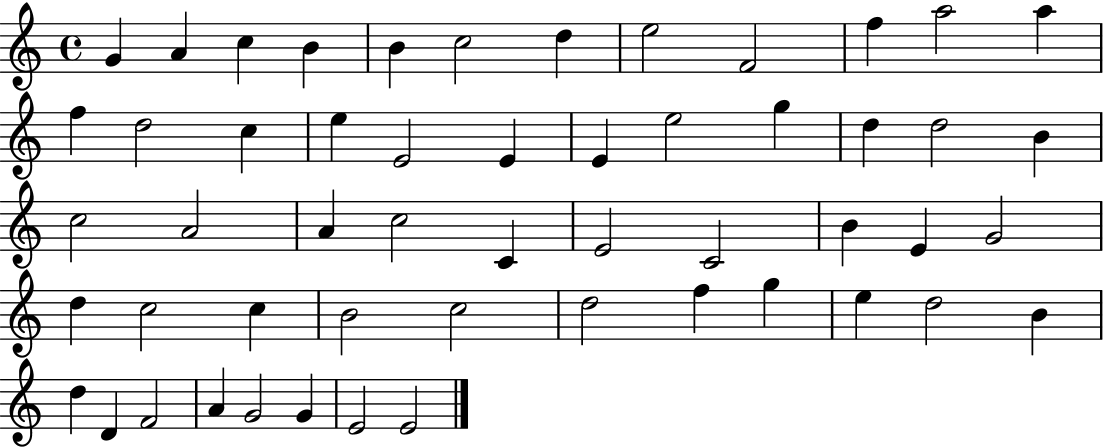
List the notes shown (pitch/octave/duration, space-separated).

G4/q A4/q C5/q B4/q B4/q C5/h D5/q E5/h F4/h F5/q A5/h A5/q F5/q D5/h C5/q E5/q E4/h E4/q E4/q E5/h G5/q D5/q D5/h B4/q C5/h A4/h A4/q C5/h C4/q E4/h C4/h B4/q E4/q G4/h D5/q C5/h C5/q B4/h C5/h D5/h F5/q G5/q E5/q D5/h B4/q D5/q D4/q F4/h A4/q G4/h G4/q E4/h E4/h